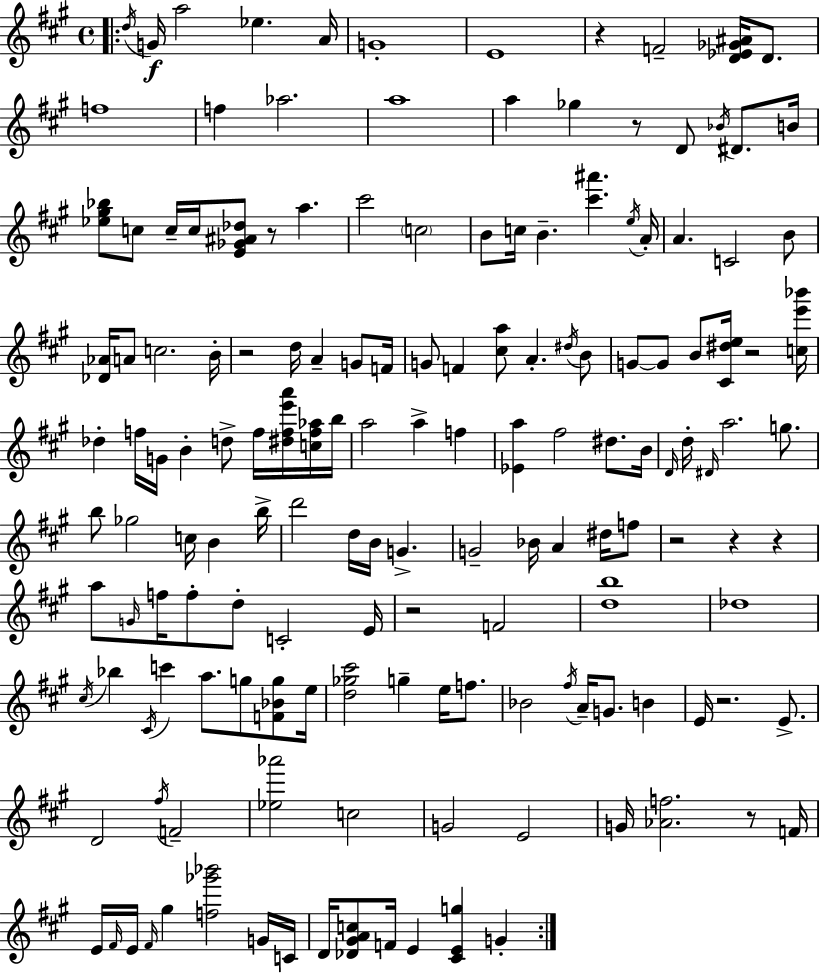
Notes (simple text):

{D5/s} G4/s A5/h Eb5/q. A4/s G4/w E4/w R/q F4/h [D4,Eb4,Gb4,A#4]/s D4/e. F5/w F5/q Ab5/h. A5/w A5/q Gb5/q R/e D4/e {Bb4/s} D#4/e. B4/s [Eb5,G#5,Bb5]/e C5/e C5/s C5/s [E4,Gb4,A#4,Db5]/e R/e A5/q. C#6/h C5/h B4/e C5/s B4/q. [C#6,A#6]/q. {E5/s} A4/s A4/q. C4/h B4/e [Db4,Ab4]/s A4/e C5/h. B4/s R/h D5/s A4/q G4/e F4/s G4/e F4/q [C#5,A5]/e A4/q. {D#5/s} B4/e G4/e G4/e B4/e [C#4,D#5,E5]/s R/h [C5,E6,Bb6]/s Db5/q F5/s G4/s B4/q D5/e F5/s [D#5,F5,E6,A6]/s [C5,F5,Ab5]/s B5/s A5/h A5/q F5/q [Eb4,A5]/q F#5/h D#5/e. B4/s {D4/s} D5/s {D#4/s} A5/h. G5/e. B5/e Gb5/h C5/s B4/q B5/s D6/h D5/s B4/s G4/q. G4/h Bb4/s A4/q D#5/s F5/e R/h R/q R/q A5/e {G4/s} F5/s F5/e D5/e C4/h E4/s R/h F4/h [D5,B5]/w Db5/w {C#5/s} Bb5/q {C#4/s} C6/q A5/e. G5/e [F4,Bb4,G5]/e E5/s [D5,Gb5,C#6]/h G5/q E5/s F5/e. Bb4/h {F#5/s} A4/s G4/e. B4/q E4/s R/h. E4/e. D4/h {F#5/s} F4/h [Eb5,Ab6]/h C5/h G4/h E4/h G4/s [Ab4,F5]/h. R/e F4/s E4/s {F#4/s} E4/s {F#4/s} G#5/q [F5,Gb6,Bb6]/h G4/s C4/s D4/s [Db4,G#4,A4,C5]/e F4/s E4/q [C#4,E4,G5]/q G4/q